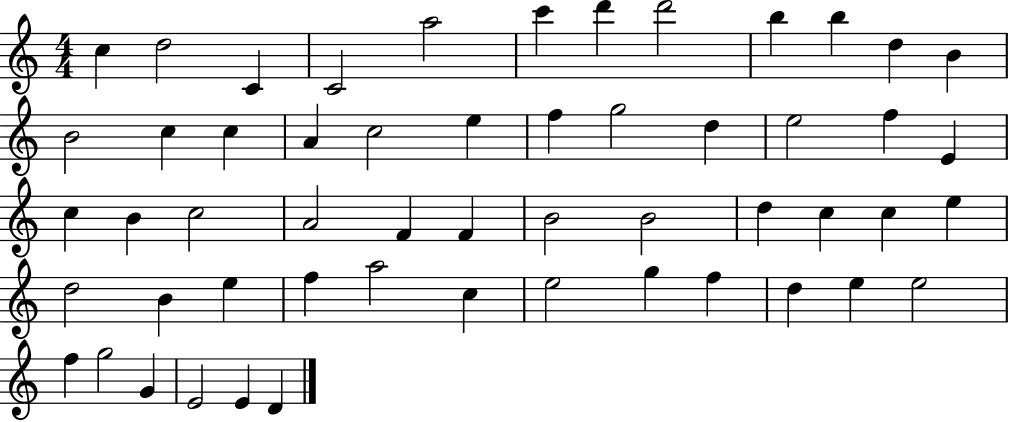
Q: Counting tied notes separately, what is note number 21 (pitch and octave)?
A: D5